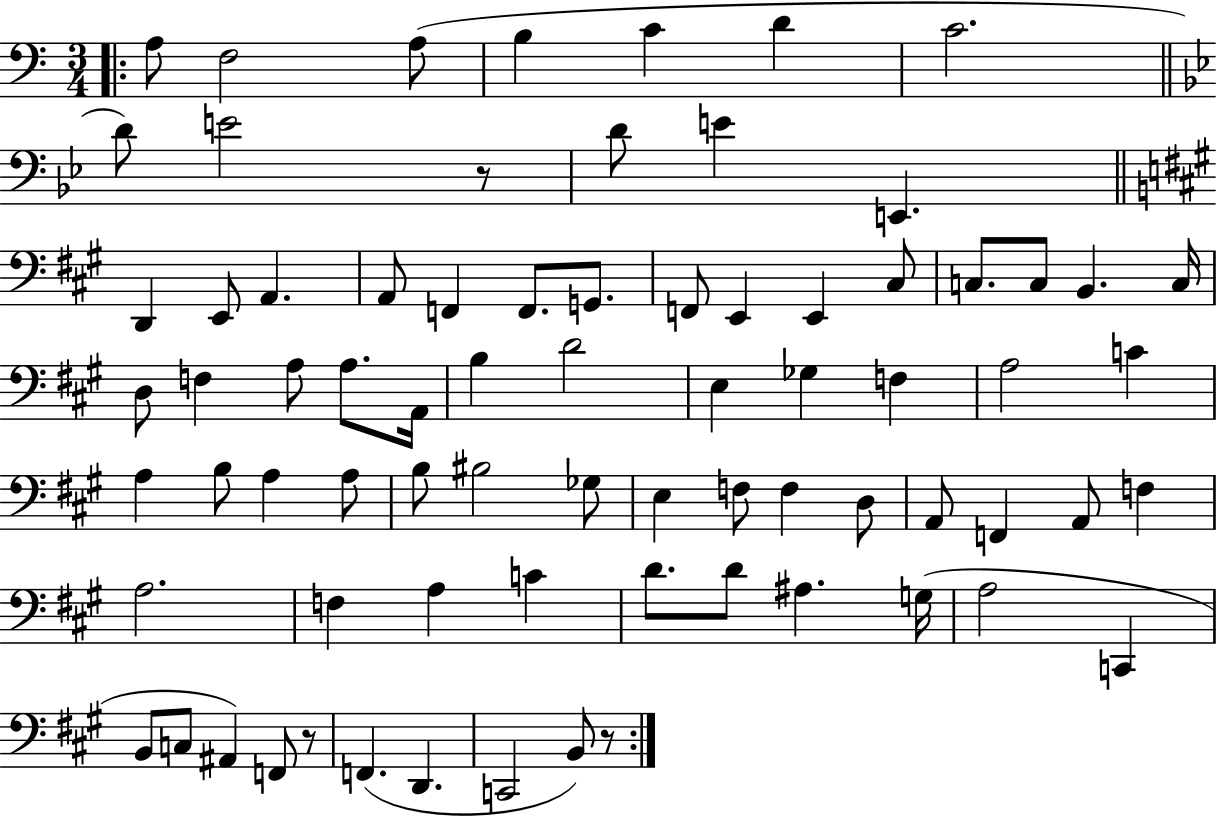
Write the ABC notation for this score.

X:1
T:
M:3/4
L:1/8
K:C clef=bass
|: A, F,4 (A, | B,2 C2 D2 | C6 ||
K:Bb clef=bass
D) =E4 z | D =E2 =E,,3 ||
K:A clef=bass
D,,2 E,, A,,3 | A,, =F,,2 =F,,3/2 =G,,3/2 | =F,, E,,2 E,,2 C, | =C,3/2 =C, B,,3 =C,/2 |
D, =F,2 A, A,3/2 A,,/2 | B,2 D4 | E,2 _G,2 =F,2 | A,4 =C2 |
A,2 B, A,2 A, | B, ^B,4 _G, | E,2 =F, =F,2 D, | A,, =F,,2 A,, =F,2 |
A,6 | =F,2 A,2 =C2 | D3/2 D ^A,3 (=G,/2 | A,4 =C,,2 |
B,, =C, ^A,,2) =F,, z | (=F,,3 D,,3 | =C,,4 B,,) z :|